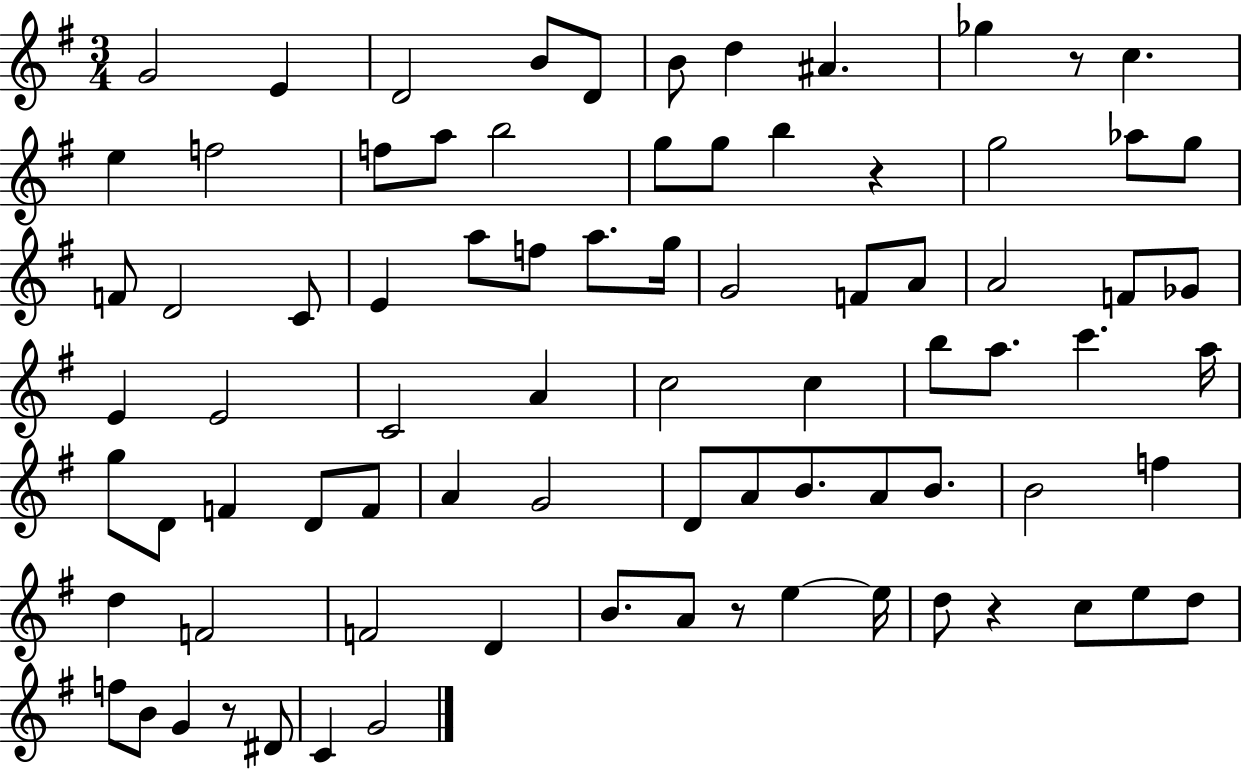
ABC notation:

X:1
T:
M:3/4
L:1/8
K:G
G4 E2 | D4 B D | B d2 ^A3 | _g2 z c3 |
e2 =f4 | =f a b4 | g g b2 z2 | g4 _a g |
=F D4 C | E2 a =f a3/2 g/2 | G4 =F A | A4 =F _G |
E2 E4 | C4 A2 | c4 c2 | b a3/2 c'3 a/2 |
g D =F2 D =F | A2 G4 | D A B3/2 A B3/2 | B4 =f2 |
d2 =F4 | =F4 D2 | B3/2 A z e2- e/2 | d z2 c e d |
=f B G2 z ^D | C2 G4 |]